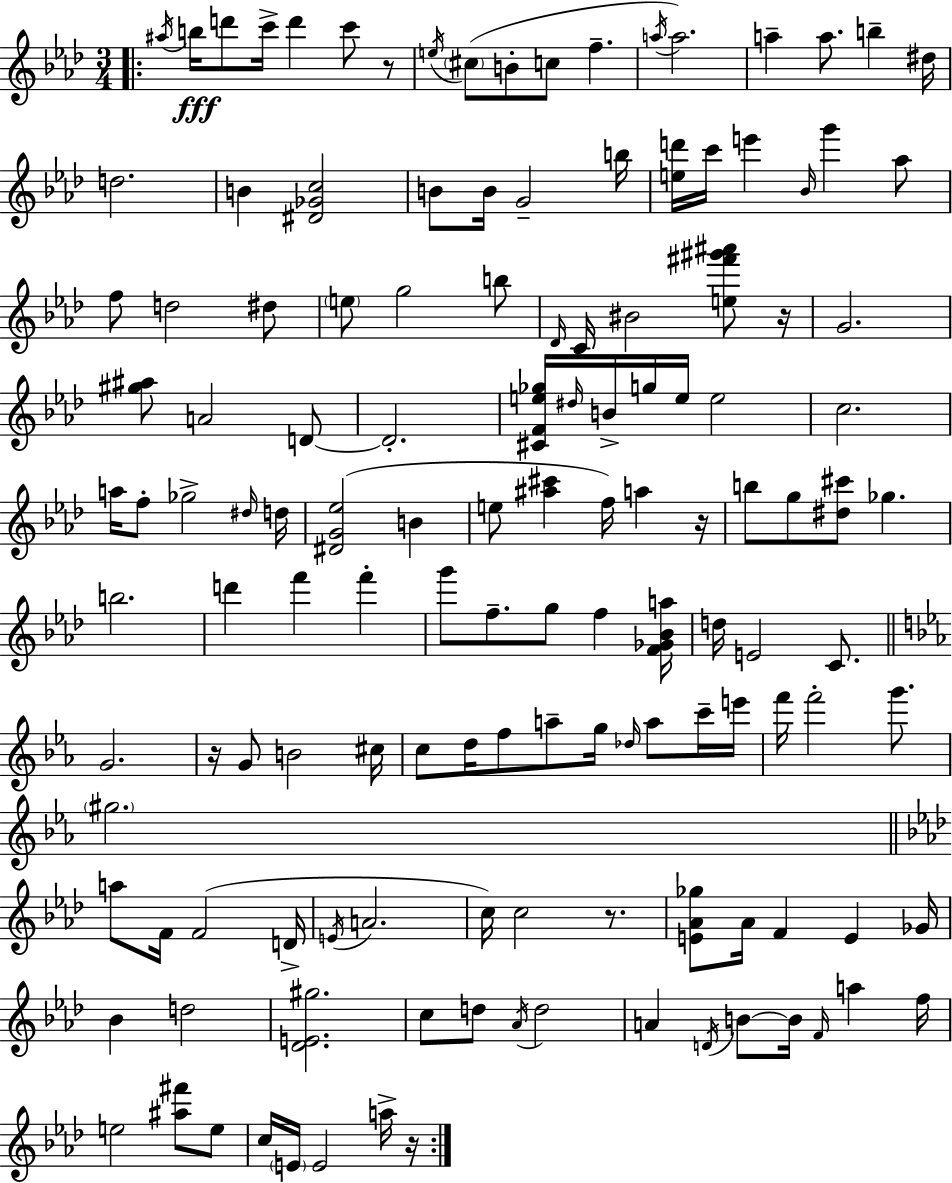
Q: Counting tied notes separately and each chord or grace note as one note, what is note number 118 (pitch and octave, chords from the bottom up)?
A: D4